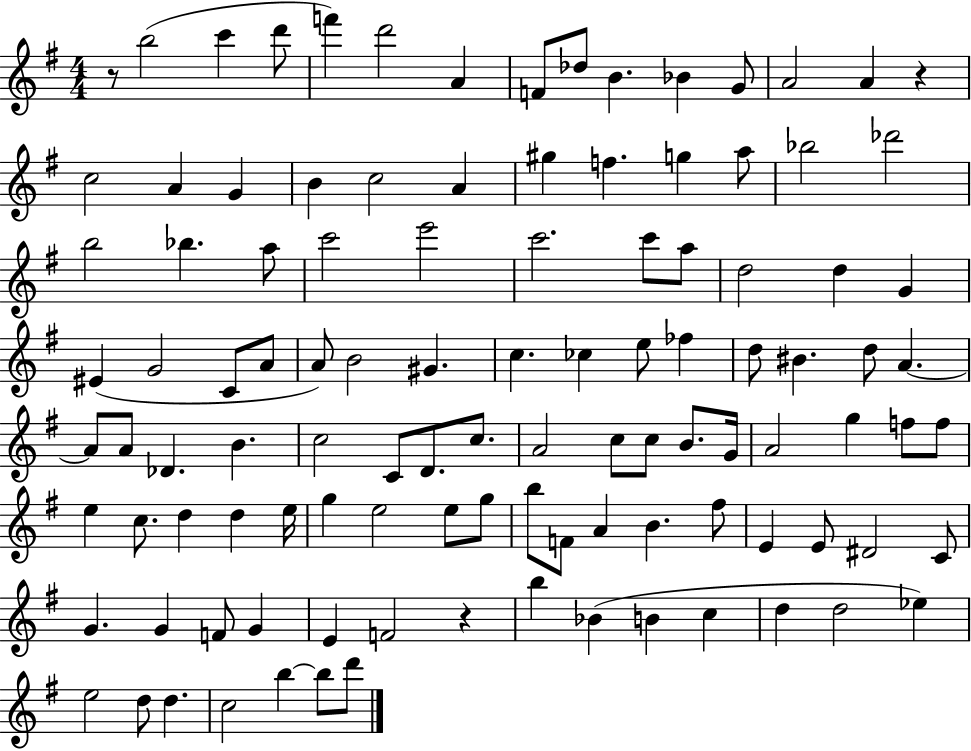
R/e B5/h C6/q D6/e F6/q D6/h A4/q F4/e Db5/e B4/q. Bb4/q G4/e A4/h A4/q R/q C5/h A4/q G4/q B4/q C5/h A4/q G#5/q F5/q. G5/q A5/e Bb5/h Db6/h B5/h Bb5/q. A5/e C6/h E6/h C6/h. C6/e A5/e D5/h D5/q G4/q E#4/q G4/h C4/e A4/e A4/e B4/h G#4/q. C5/q. Cb5/q E5/e Fb5/q D5/e B#4/q. D5/e A4/q. A4/e A4/e Db4/q. B4/q. C5/h C4/e D4/e. C5/e. A4/h C5/e C5/e B4/e. G4/s A4/h G5/q F5/e F5/e E5/q C5/e. D5/q D5/q E5/s G5/q E5/h E5/e G5/e B5/e F4/e A4/q B4/q. F#5/e E4/q E4/e D#4/h C4/e G4/q. G4/q F4/e G4/q E4/q F4/h R/q B5/q Bb4/q B4/q C5/q D5/q D5/h Eb5/q E5/h D5/e D5/q. C5/h B5/q B5/e D6/e